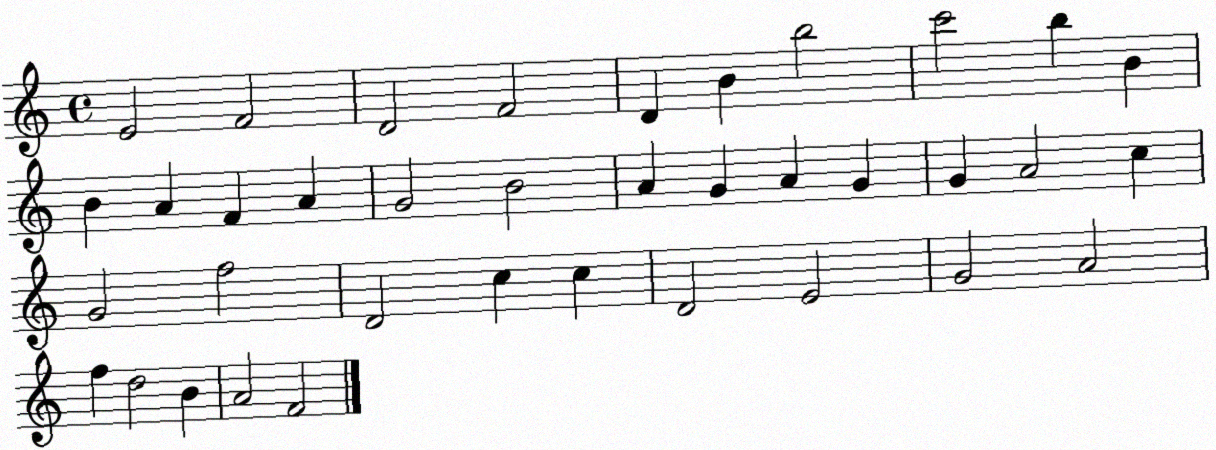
X:1
T:
M:C
L:1/8
K:C
E4 F4 | D4 F4 | D2 B2 b4 | c'4 b2 B2 |
B2 A2 F2 A2 | G4 B4 | A2 G2 A2 G2 | G2 A4 c2 |
G4 f4 | D4 c2 c2 | D4 E4 | G4 A4 |
f2 d4 B2 | A4 F4 |]